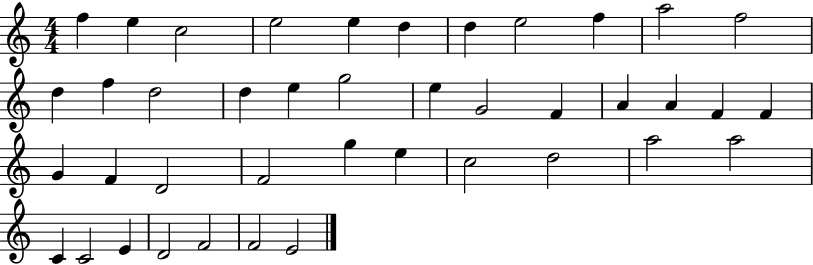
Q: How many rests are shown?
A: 0